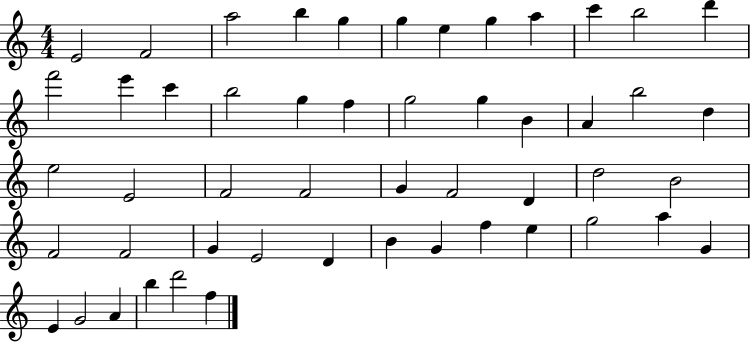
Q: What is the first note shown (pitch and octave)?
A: E4